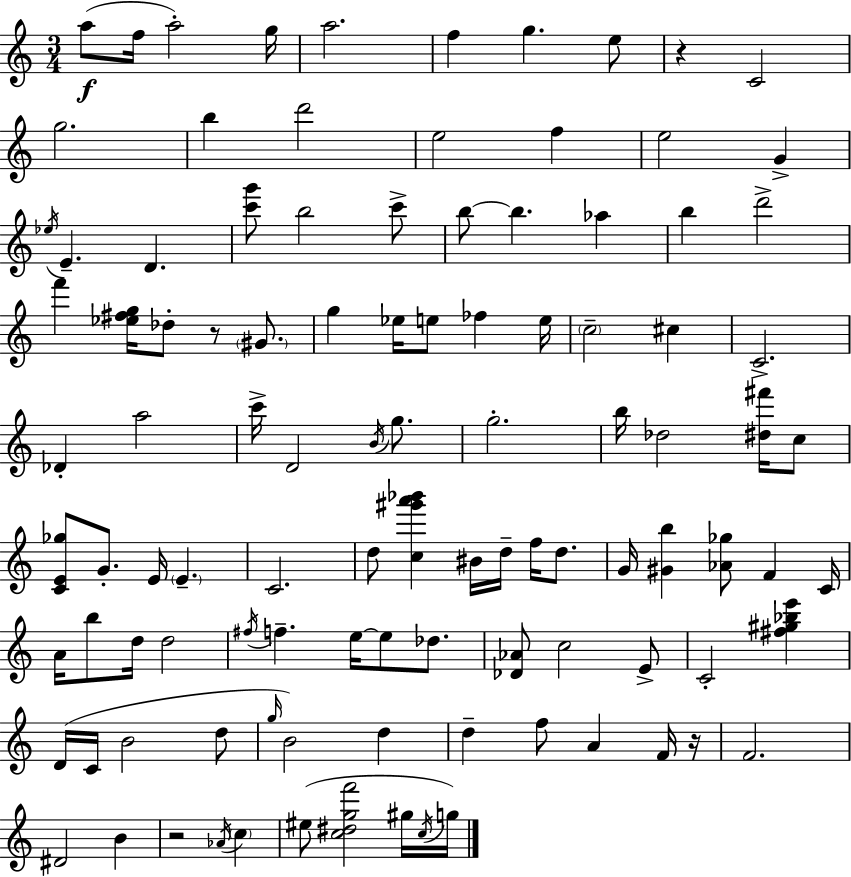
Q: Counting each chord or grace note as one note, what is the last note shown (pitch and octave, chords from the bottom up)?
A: G5